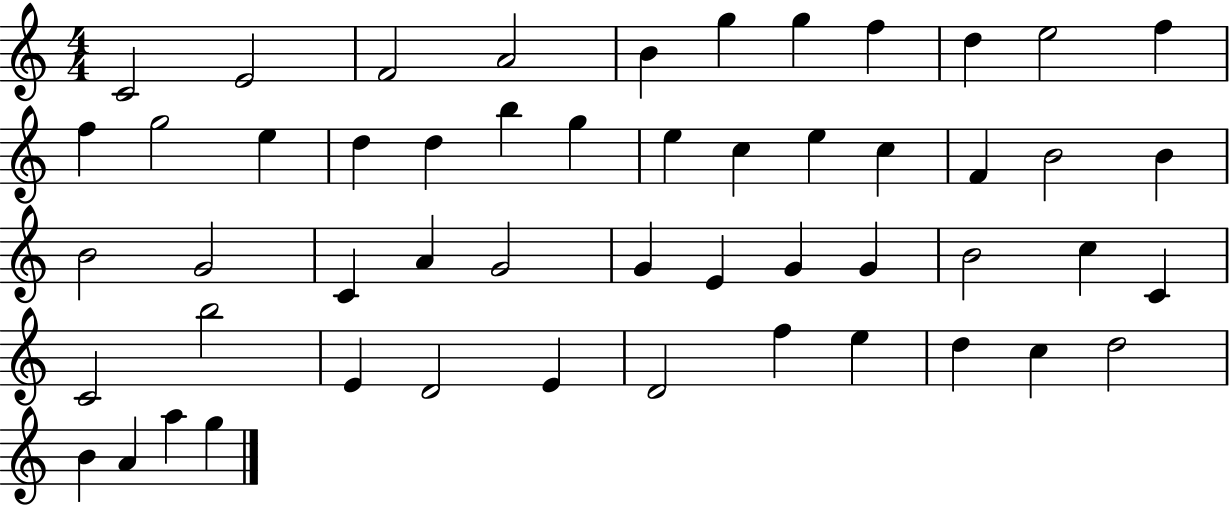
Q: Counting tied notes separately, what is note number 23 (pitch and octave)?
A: F4